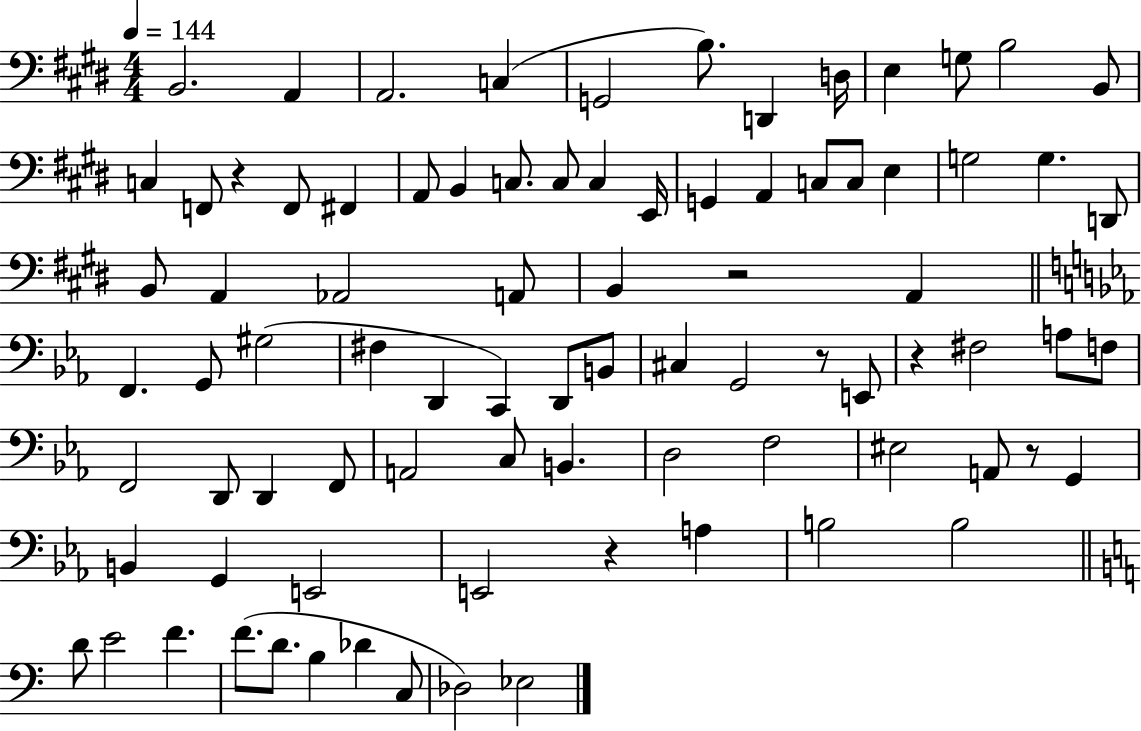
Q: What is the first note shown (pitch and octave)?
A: B2